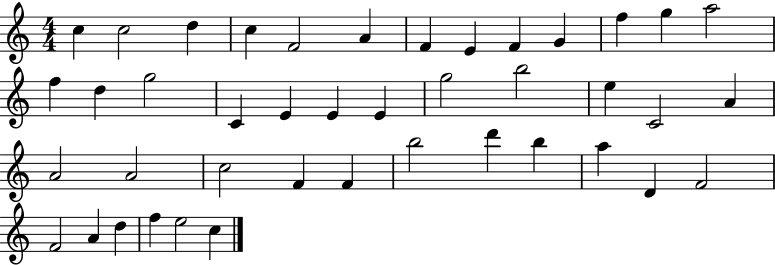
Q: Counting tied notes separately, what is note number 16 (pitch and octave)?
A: G5